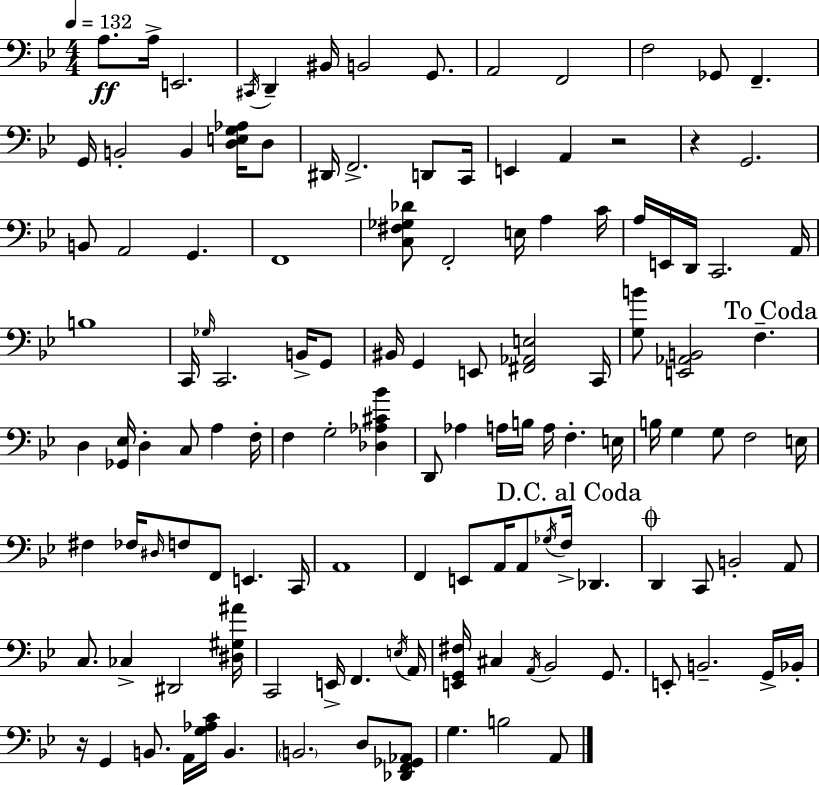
X:1
T:
M:4/4
L:1/8
Q:1/4=132
K:Bb clef=bass
!ff!A,3/2 !accent!A,/2 =E,,6 | {/^C,,/2} !tenuto!D,,2 ^B,,/2 =B,,4 G,,3/2 | A,,4 F,,4 | F,4 _G,, !tenuto!F,,3 |
G,,/2 .=B,,4 =B,,2 [D,=E,G,_A,]/2 D, | ^D,,/2 !accent!F,,6 =D,, C,,/2 | =E,,2 A,,2 z4 | z2 G,,6 |
=B,, A,,4 G,,3 | F,,8 | [C,^F,_G,_D] .=F,,4 =E,/2 A,2 C/2 | A,/2 =E,,/2 D,,/2 C,,6 A,,/2 |
=B,8 | C,,/2 {_G,/2} C,,6 !accent!=B,,/2 =G,, | ^B,,/2 G,,2 =E,, [^F,,_A,,=E,]4 C,,/2 | [G,=B] [=E,,_A,,=B,,]4 !tenuto!F,3 "^To Coda"|
D,2 [_G,,E,]/2 .D,2 C, A,2 .F,/2 | F,2 .G,4 [_D,_A,^CB]2 | D,, _A,2 =A,/2 =B,/2 =A,/2 .F,3 =E,/2 | =B,/2 G,2 G, F,4 =E,/2 |
^F,2 _F,/2 {^D,/2} =F, =F,, =E,,3 C,,/2 | A,,8 | F,,2 =E,, A,,/2 A,, {/_G,/2} !accent!F,/2 _D,,3 "^D.C. al Coda"| !coda!D,,2 C,, .=B,,4 A,, |
C,3/2 !accent!_C,2 ^D,,4 [^D,^G,^A]/2 | C,,4 !accent!=E,,/2 F,,3 {/=E,/2} A,,/2 | [=E,,G,,^F,]/2 ^C,2 {/A,,/2} B,,4 G,,3/2 | .=E,, !tenuto!=B,,6 !accent!G,,/2 ._B,,/2 |
z/2 G,,2 =B,,3/2 A,,/2 [G,_A,C]/2 =B,,3 | =B,,6 D, [_D,,F,,_G,,_A,,] | G,3 =B,4 A,, |]